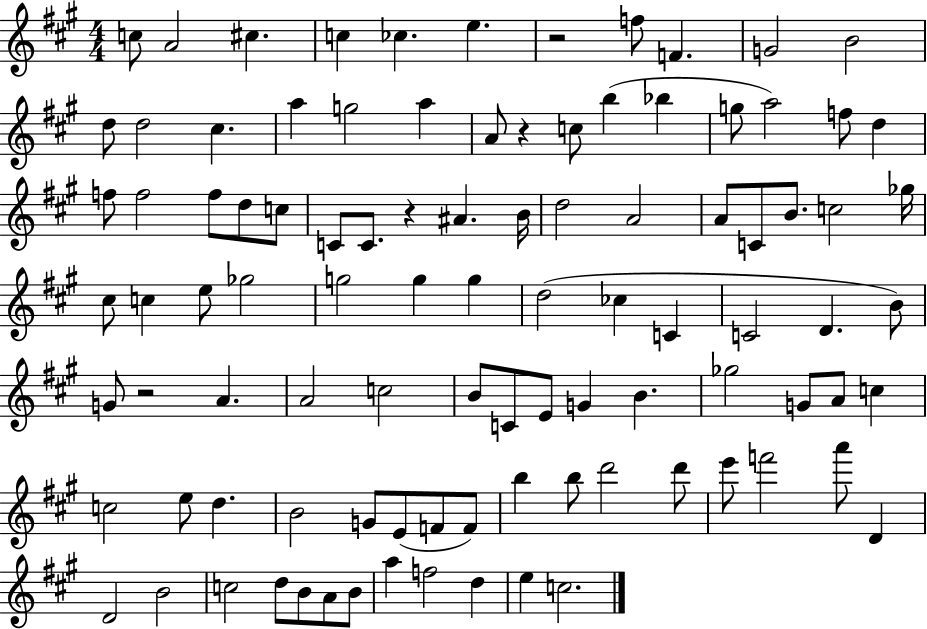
{
  \clef treble
  \numericTimeSignature
  \time 4/4
  \key a \major
  c''8 a'2 cis''4. | c''4 ces''4. e''4. | r2 f''8 f'4. | g'2 b'2 | \break d''8 d''2 cis''4. | a''4 g''2 a''4 | a'8 r4 c''8 b''4( bes''4 | g''8 a''2) f''8 d''4 | \break f''8 f''2 f''8 d''8 c''8 | c'8 c'8. r4 ais'4. b'16 | d''2 a'2 | a'8 c'8 b'8. c''2 ges''16 | \break cis''8 c''4 e''8 ges''2 | g''2 g''4 g''4 | d''2( ces''4 c'4 | c'2 d'4. b'8) | \break g'8 r2 a'4. | a'2 c''2 | b'8 c'8 e'8 g'4 b'4. | ges''2 g'8 a'8 c''4 | \break c''2 e''8 d''4. | b'2 g'8 e'8( f'8 f'8) | b''4 b''8 d'''2 d'''8 | e'''8 f'''2 a'''8 d'4 | \break d'2 b'2 | c''2 d''8 b'8 a'8 b'8 | a''4 f''2 d''4 | e''4 c''2. | \break \bar "|."
}